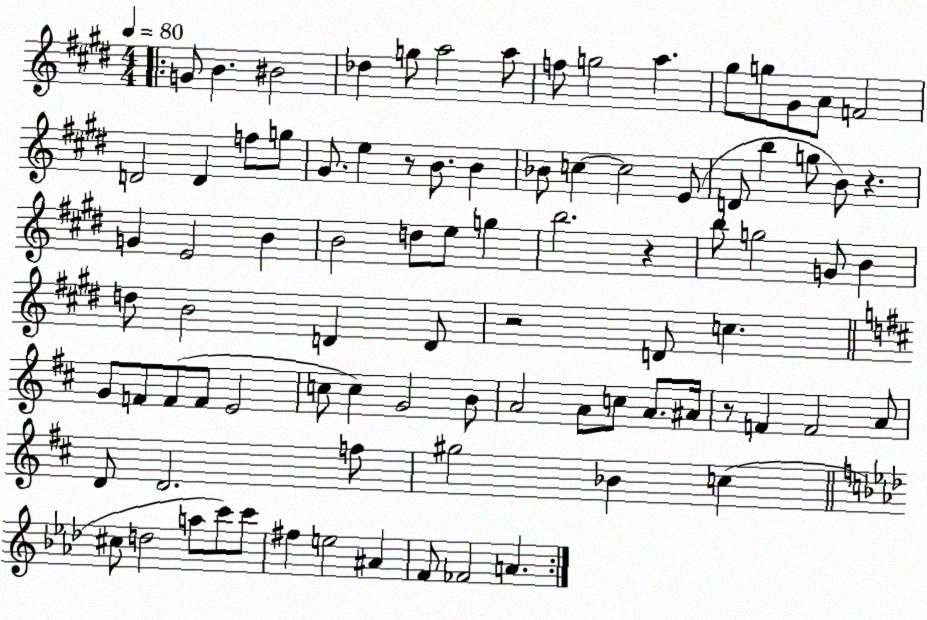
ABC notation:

X:1
T:
M:4/4
L:1/8
Q:1/4=80
K:E
|: =G B3 ^B4 | _d2 =g a4 a | =f =g4 a3 | g =g ^G A =F4 |
=D4 =D2 =f =g | G3/2 e2 z B3/2 B2 | _B =c2- =c4 (E | =D b2 =g B) z3 |
=G2 E4 B2 | B4 =d e =g2 | b6 z2 | b =g4 =G B2 |
=d B4 =D2 =D | z4 =D =c3 ||
K:D
G =F (=F =F E4 | =c =c2) G4 B | A4 A =c A3/2 ^A/2 | z =F2 =F4 A |
D D6 =f | ^g4 _B2 (=c2 ||
K:Fm
^c =d4 =a =c') =c' | ^f2 =e4 ^A2 | F _F4 =A3 :|